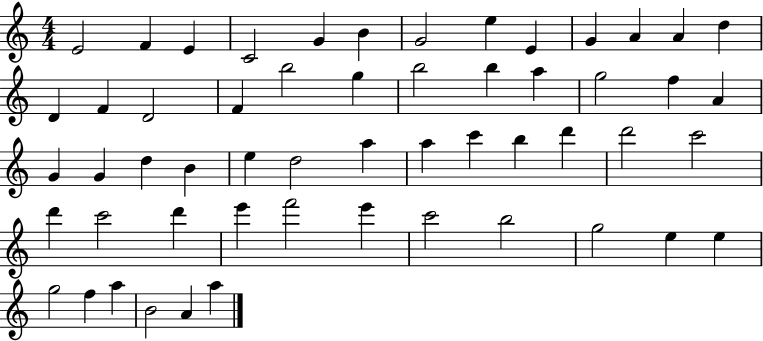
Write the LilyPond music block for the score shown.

{
  \clef treble
  \numericTimeSignature
  \time 4/4
  \key c \major
  e'2 f'4 e'4 | c'2 g'4 b'4 | g'2 e''4 e'4 | g'4 a'4 a'4 d''4 | \break d'4 f'4 d'2 | f'4 b''2 g''4 | b''2 b''4 a''4 | g''2 f''4 a'4 | \break g'4 g'4 d''4 b'4 | e''4 d''2 a''4 | a''4 c'''4 b''4 d'''4 | d'''2 c'''2 | \break d'''4 c'''2 d'''4 | e'''4 f'''2 e'''4 | c'''2 b''2 | g''2 e''4 e''4 | \break g''2 f''4 a''4 | b'2 a'4 a''4 | \bar "|."
}